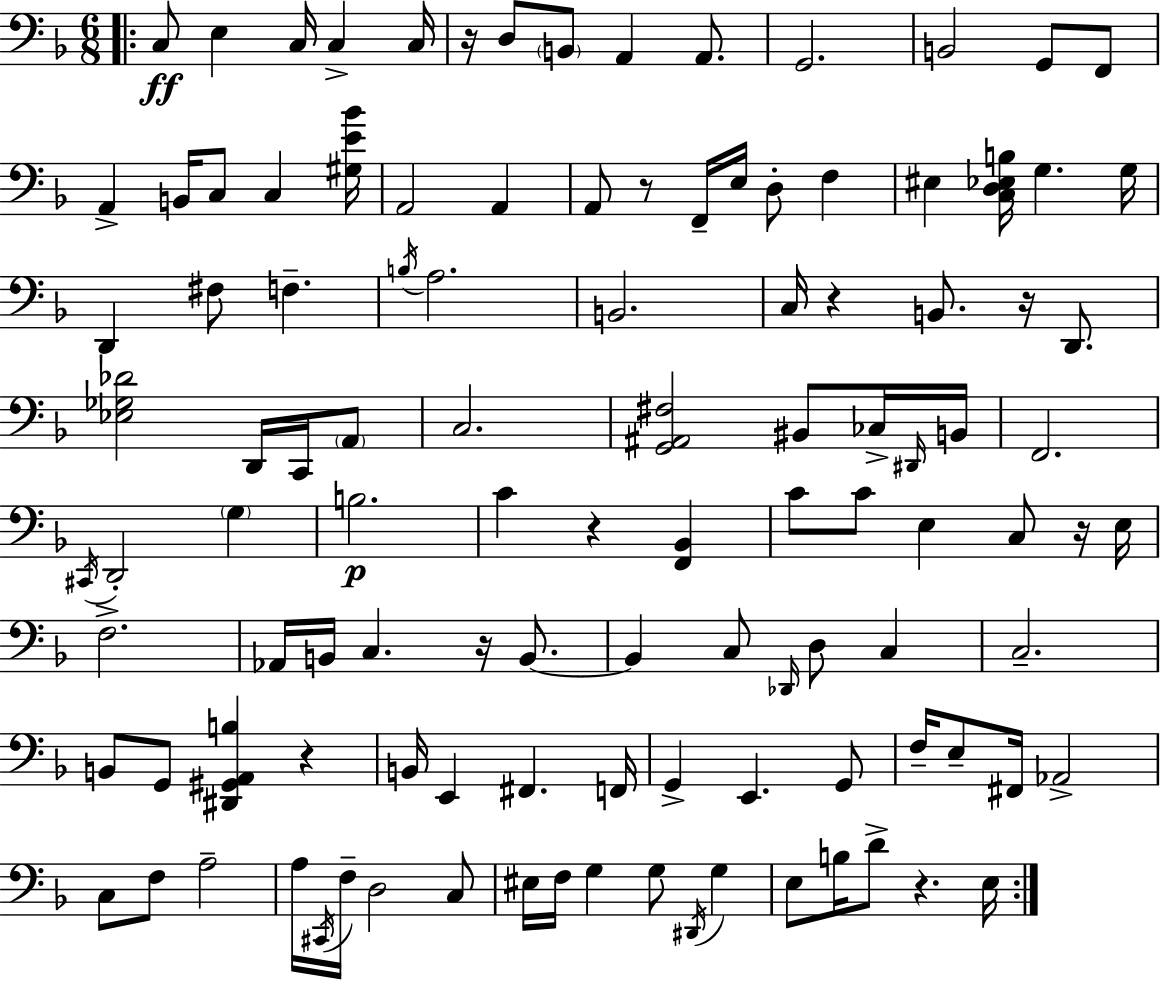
X:1
T:
M:6/8
L:1/8
K:F clef=bass
|: !ff!C, E,2 C,/2 !accent!C,2 C,/2 | z/2 D, =B,, A,,2 A,,3/2 | G,,6 | =B,,4 G,, F,, |
!accent!A,,2 =B,,/2 C, C,2 [^G,E_B]/2 | A,,4 A,,2 | A,, z !tenuto!F,,/2 E,/2 .D, F,2 | ^E,2 [C,D,_E,=B,]/2 G,3 G,/2 |
D,,2 ^F, !tenuto!=F,3 | {/=B,/2} A,6 | =B,,6 | C,/2 z2 =B,,3/2 z/2 D,,3/2 |
[_E,_G,_D]4 =D,,/2 C,,/2 A,, | C,6 | [G,,^A,,^F,]4 ^B,, !accent!_C,/2 {^D,,/2} =B,,/2 | F,,6 |
{/^C,,/2} .D,,4 G,2 | !p!=B,6 | C2 z2 [F,,B,,]2 | C C E,2 C, z/2 E,/2 |
!accent!F,6 | _A,,/2 =B,,/2 C,3 z/2 =B,,3/2- | =B,,2 C, {_D,,/2} =D, C,2 | !tenuto!C,6 |
=B,, G,, [^D,,^G,,A,,=B,]2 z2 | =B,,/2 E,,2 ^F,,3 =F,,/2 | !accent!G,,2 E,,3 G,, | !tenuto!F,/2 !tenuto!E, ^F,,/2 !accent!_A,,4 |
C, F, !tenuto!A,4 | A,/2 {/^C,,/2} !tenuto!F,/2 D,4 =C, | ^E,/2 F,/2 G,2 G, {/^D,,/2} G,2 | E, =B,/2 !accent!D z3 E,/2 :|